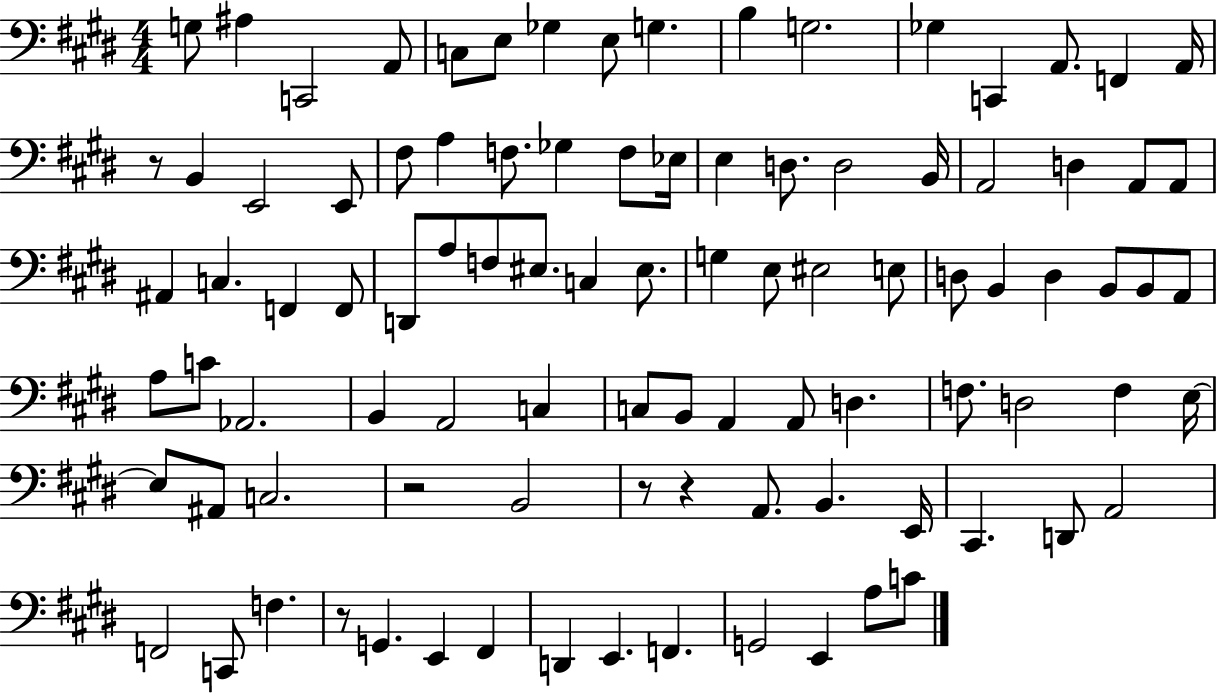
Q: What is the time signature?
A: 4/4